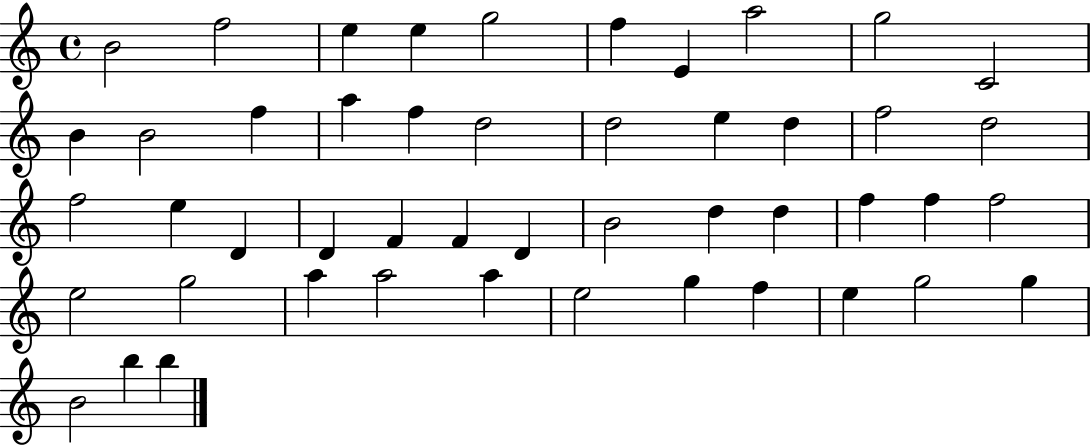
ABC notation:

X:1
T:
M:C
L:1/8
K:C
B4 f4 | e2 e2 g4 | f2 E2 a4 | g4 C4 |
B2 B4 f2 | a2 f2 d4 | d4 e2 d2 | f4 d4 |
f4 e2 D2 | D2 F2 F2 D2 | B4 d2 d2 | f2 f2 f4 |
e4 g4 | a2 a4 a2 | e4 g2 f2 | e2 g4 g2 |
B4 b2 b2 |]